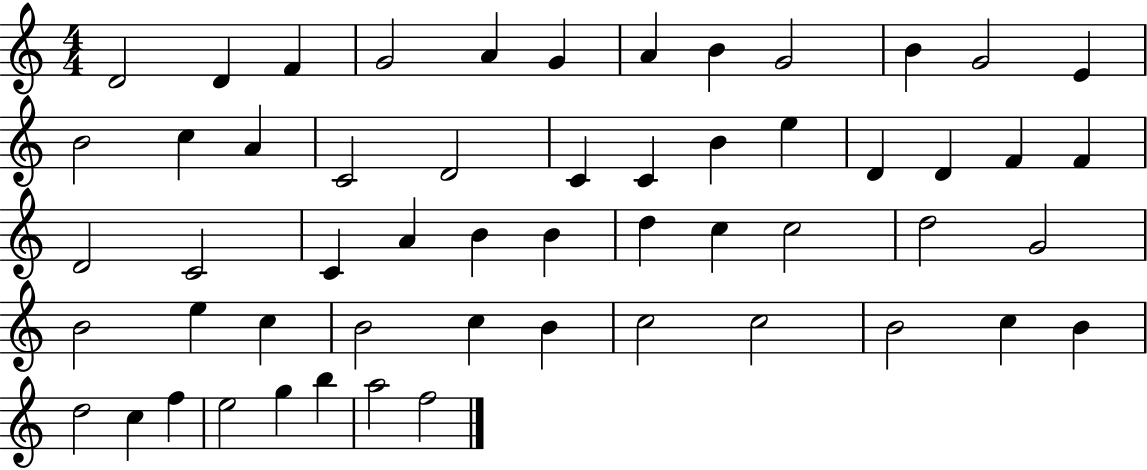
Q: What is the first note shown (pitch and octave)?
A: D4